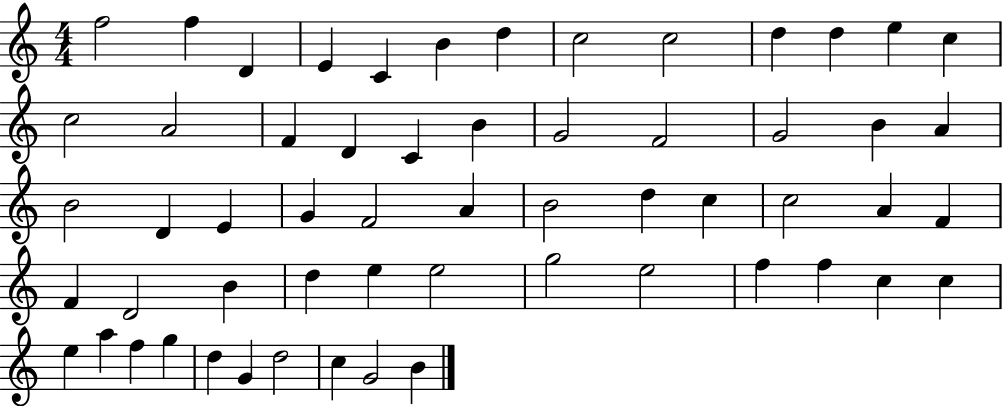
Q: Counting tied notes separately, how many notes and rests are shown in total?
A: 58